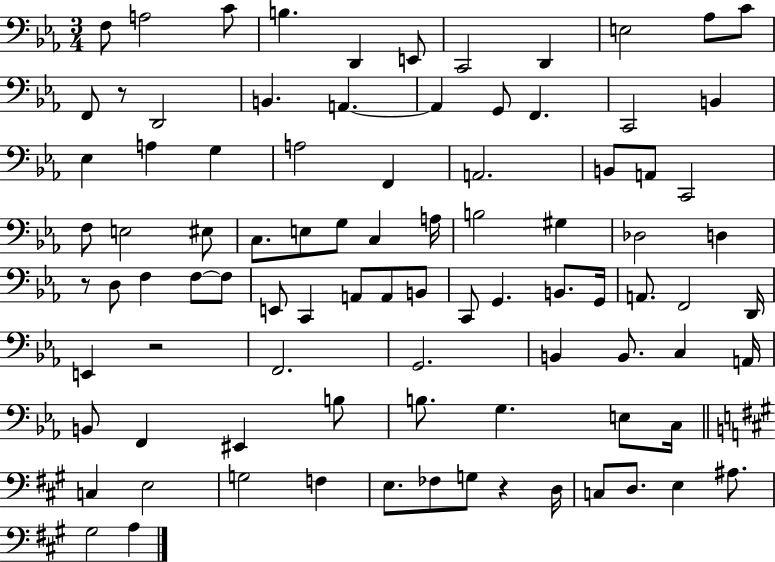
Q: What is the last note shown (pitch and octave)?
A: A3